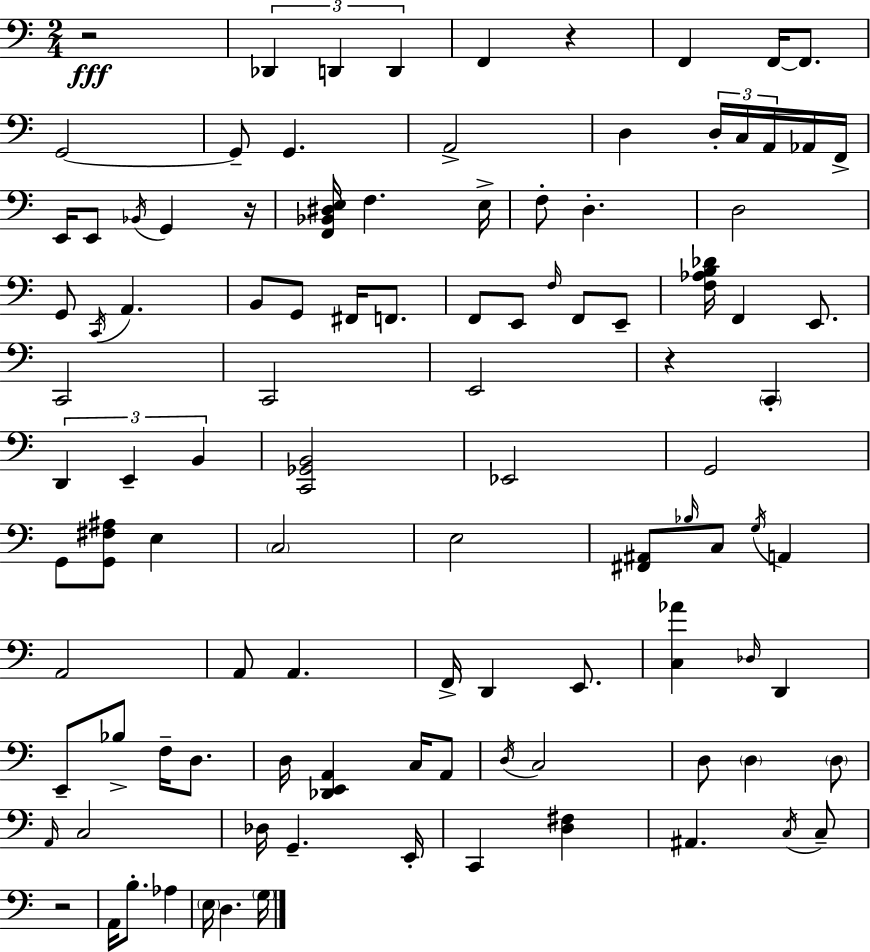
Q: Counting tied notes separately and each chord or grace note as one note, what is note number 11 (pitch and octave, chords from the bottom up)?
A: A2